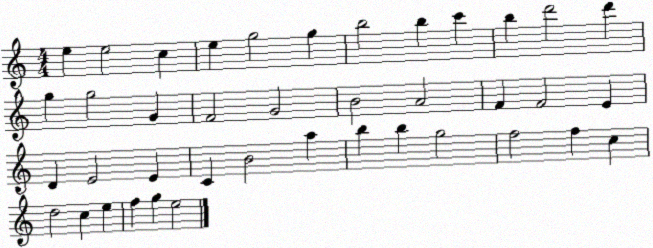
X:1
T:
M:4/4
L:1/8
K:C
e2 e4 c2 | e2 g4 g2 | b4 b2 c'2 | b2 d'4 d'2 |
g2 g4 G2 | F4 G4 | B4 A4 | F2 F4 E2 |
D2 E4 E2 | C2 B4 a2 | b2 b2 g4 | f4 f2 c2 |
d4 c2 e2 | f2 g2 e4 |]